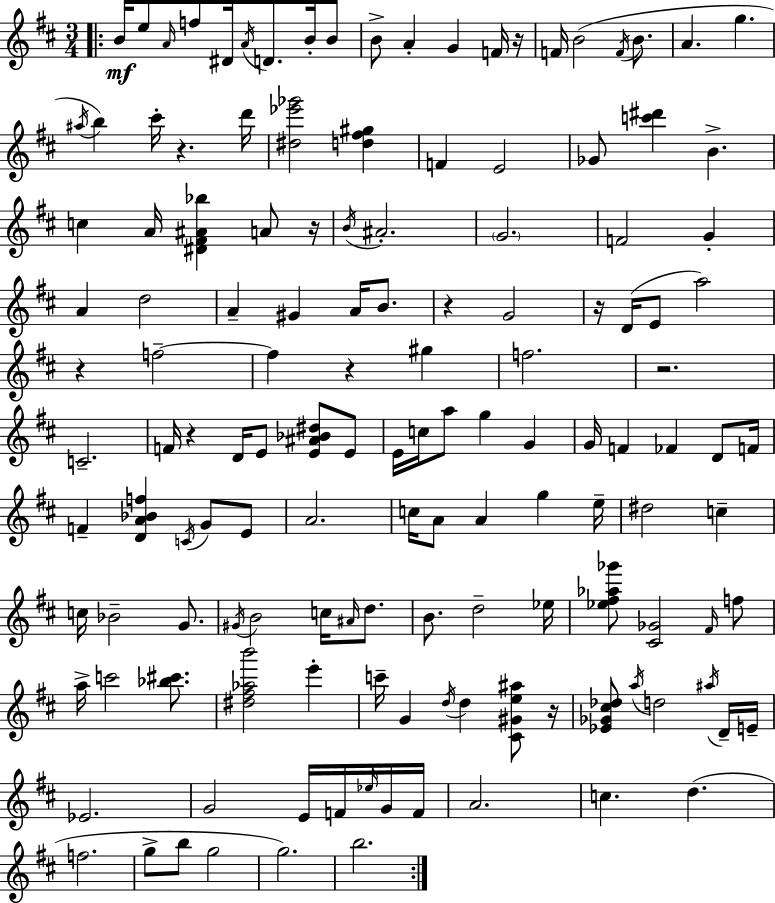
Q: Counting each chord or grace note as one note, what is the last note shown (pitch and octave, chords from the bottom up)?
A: B5